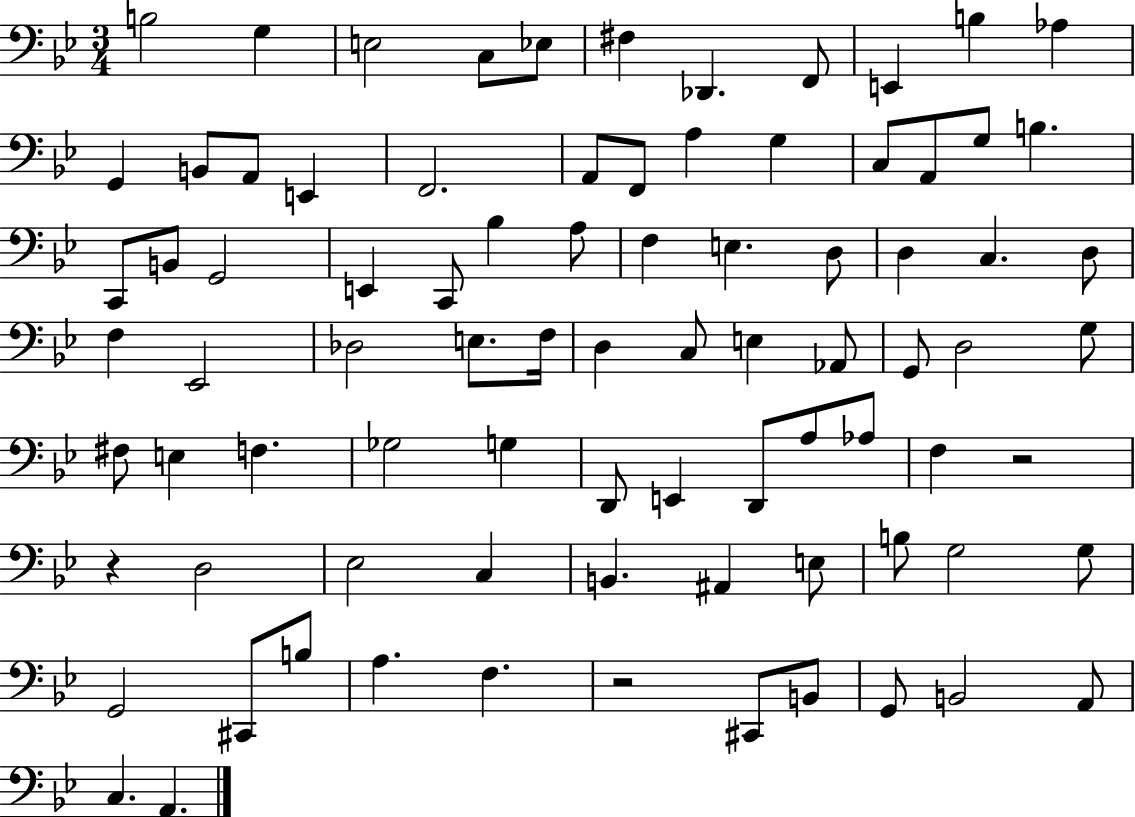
B3/h G3/q E3/h C3/e Eb3/e F#3/q Db2/q. F2/e E2/q B3/q Ab3/q G2/q B2/e A2/e E2/q F2/h. A2/e F2/e A3/q G3/q C3/e A2/e G3/e B3/q. C2/e B2/e G2/h E2/q C2/e Bb3/q A3/e F3/q E3/q. D3/e D3/q C3/q. D3/e F3/q Eb2/h Db3/h E3/e. F3/s D3/q C3/e E3/q Ab2/e G2/e D3/h G3/e F#3/e E3/q F3/q. Gb3/h G3/q D2/e E2/q D2/e A3/e Ab3/e F3/q R/h R/q D3/h Eb3/h C3/q B2/q. A#2/q E3/e B3/e G3/h G3/e G2/h C#2/e B3/e A3/q. F3/q. R/h C#2/e B2/e G2/e B2/h A2/e C3/q. A2/q.